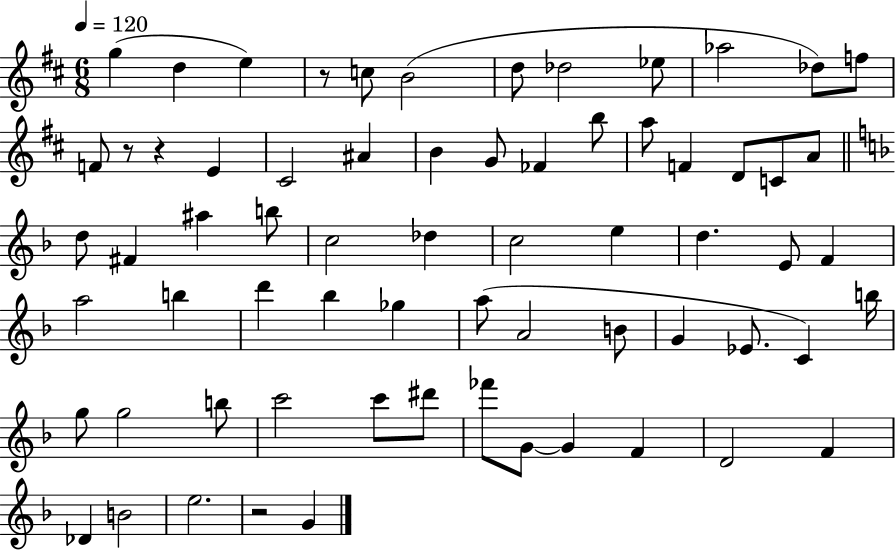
G5/q D5/q E5/q R/e C5/e B4/h D5/e Db5/h Eb5/e Ab5/h Db5/e F5/e F4/e R/e R/q E4/q C#4/h A#4/q B4/q G4/e Fb4/q B5/e A5/e F4/q D4/e C4/e A4/e D5/e F#4/q A#5/q B5/e C5/h Db5/q C5/h E5/q D5/q. E4/e F4/q A5/h B5/q D6/q Bb5/q Gb5/q A5/e A4/h B4/e G4/q Eb4/e. C4/q B5/s G5/e G5/h B5/e C6/h C6/e D#6/e Fb6/e G4/e G4/q F4/q D4/h F4/q Db4/q B4/h E5/h. R/h G4/q